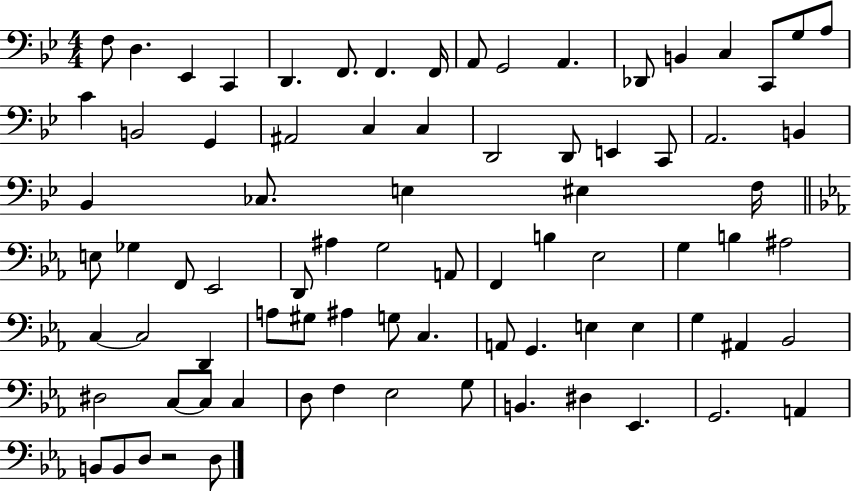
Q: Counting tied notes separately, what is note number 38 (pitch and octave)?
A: Eb2